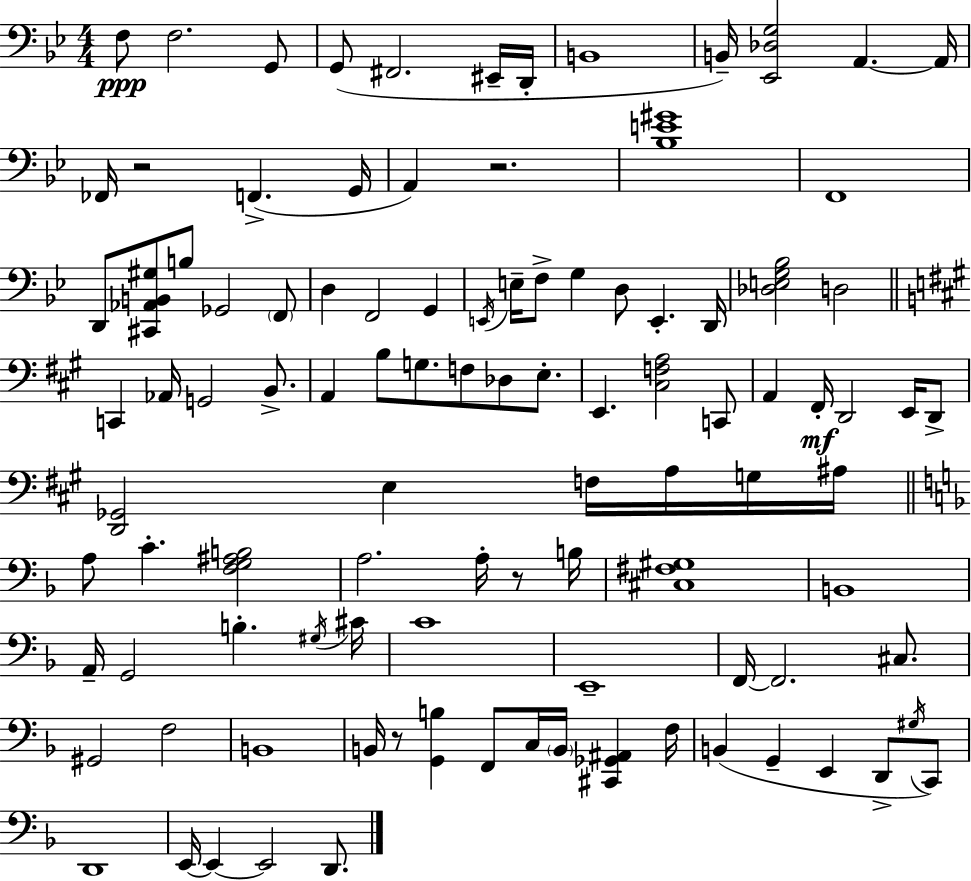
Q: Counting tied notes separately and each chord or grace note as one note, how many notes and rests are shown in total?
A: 102